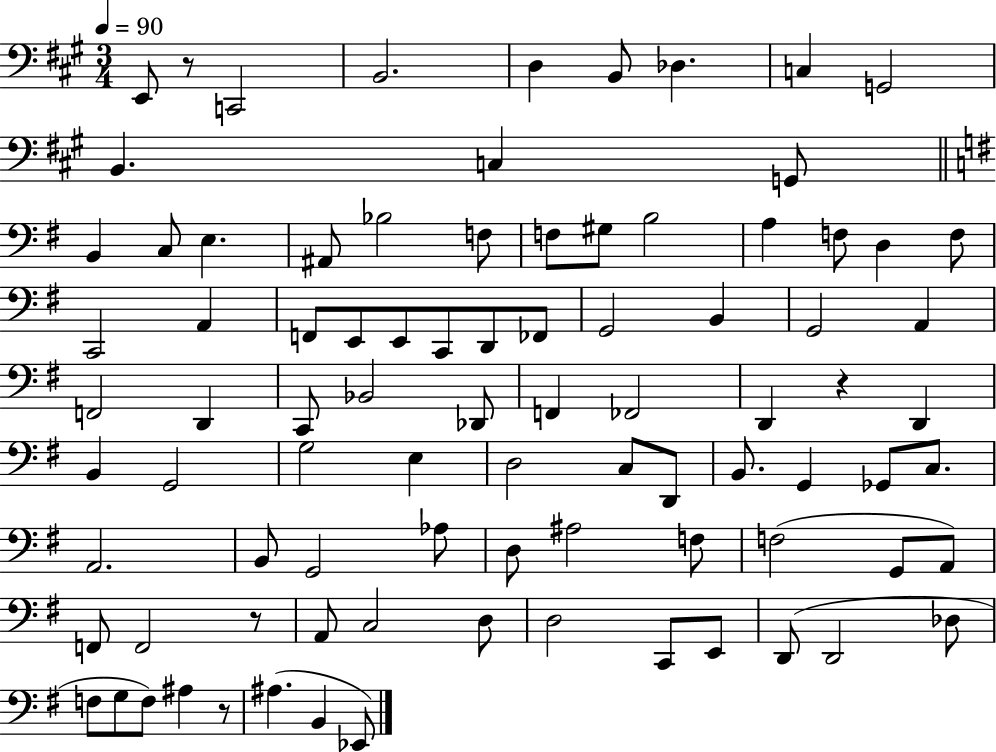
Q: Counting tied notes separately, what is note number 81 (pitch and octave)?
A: A#3